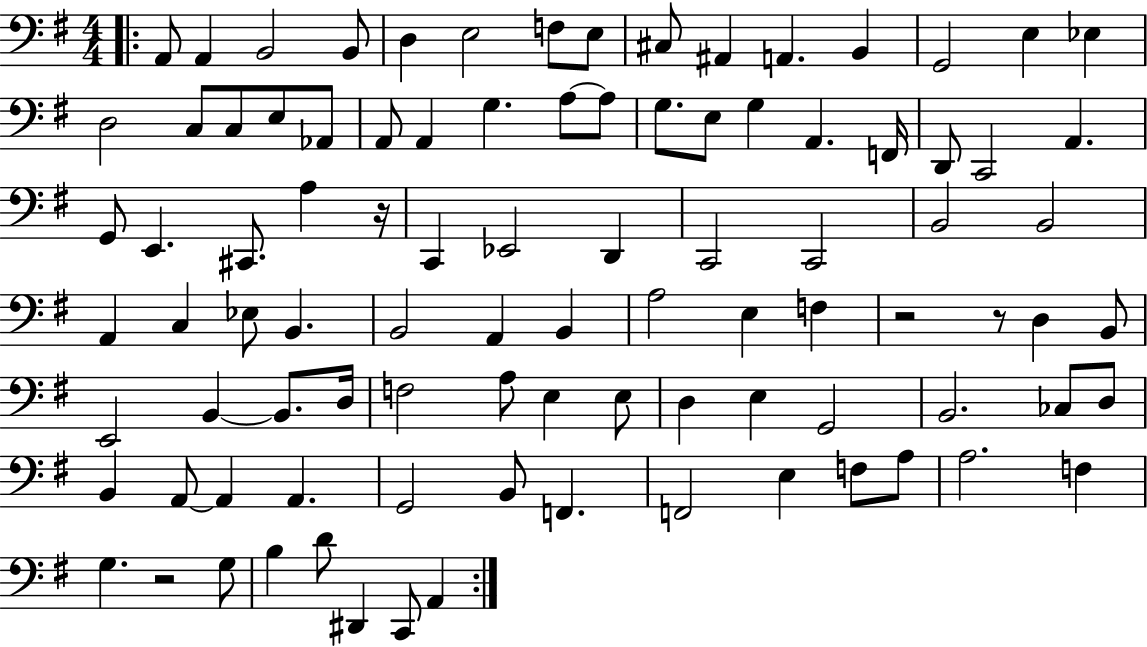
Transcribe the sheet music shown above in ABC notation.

X:1
T:
M:4/4
L:1/8
K:G clef=bass
|: A,, A,,2 B,,4 B,, | D,2 E,4 =F, E, | ^C, ^A,,2 =A,,3 B,,2 | G,,4 E,2 _E,2 |
D,4 C, C, E, _A,, | A,, A,,2 G,3 A,- A, | G,3/2 E, G,2 A,,3 =F,,/2 | D,, C,,4 A,,3 |
G,, E,,3 ^C,,3/2 A,2 z/2 | C,,2 _E,,4 D,,2 | C,,4 C,,4 | B,,4 B,,4 |
A,,2 C,2 _E, B,,3 | B,,4 A,,2 B,,2 | A,4 E,2 =F,2 | z4 z D,2 B,, |
E,,4 B,,2- B,,3/2 D,/2 | =F,4 A, E,2 E, | D,2 E,2 G,,4 | B,,6 _C, D, |
B,,2 A,,- A,,2 A,,3 | G,,4 B,, =F,,3 | =F,,4 E,2 =F, A, | A,6 =F,2 |
G,3 z4 G, | B,2 D ^D,,2 C,, A,,2 :|